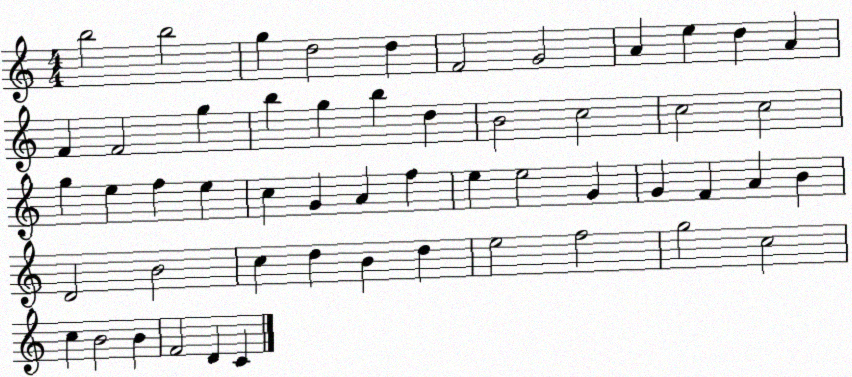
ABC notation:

X:1
T:
M:4/4
L:1/8
K:C
b4 b4 | g2 d4 d2 | F4 G4 | A2 e2 d2 A2 |
F2 F4 g2 | b2 g2 b2 d2 | B4 c4 | c4 c4 |
g2 e2 f2 e2 | c2 G2 A2 f2 | e2 e4 G2 | G2 F2 A2 B2 |
D4 B4 | c2 d2 B2 d2 | e4 f4 | g4 c4 |
c2 B4 B2 | F4 D2 C2 |]